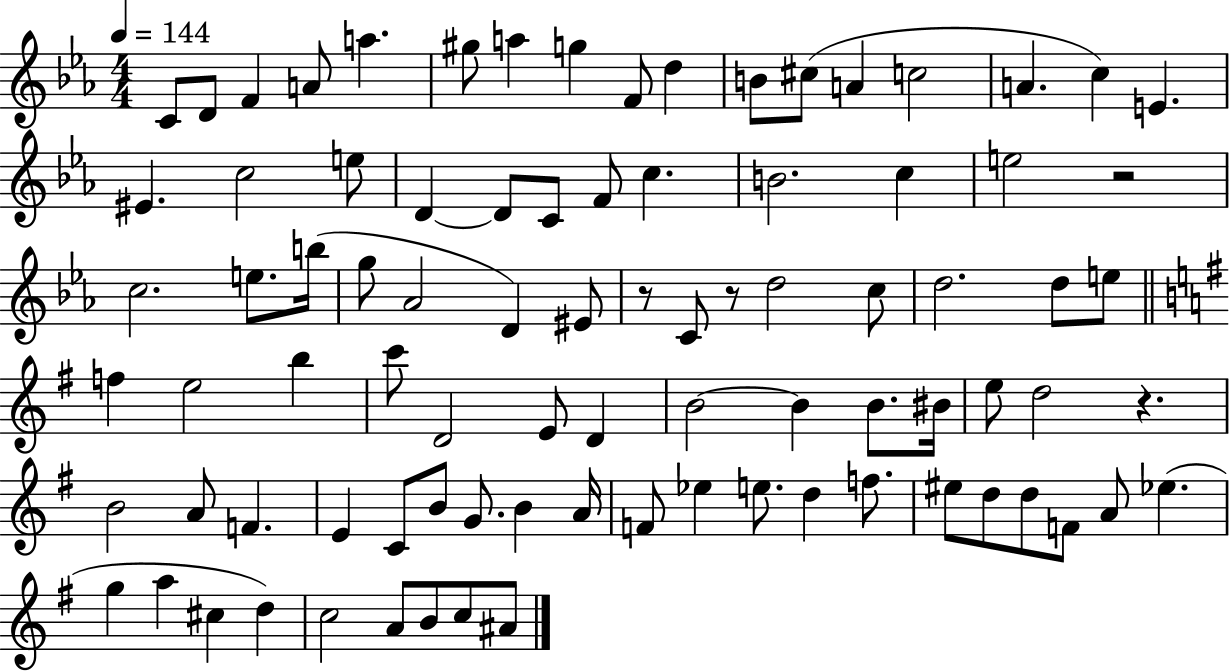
C4/e D4/e F4/q A4/e A5/q. G#5/e A5/q G5/q F4/e D5/q B4/e C#5/e A4/q C5/h A4/q. C5/q E4/q. E#4/q. C5/h E5/e D4/q D4/e C4/e F4/e C5/q. B4/h. C5/q E5/h R/h C5/h. E5/e. B5/s G5/e Ab4/h D4/q E#4/e R/e C4/e R/e D5/h C5/e D5/h. D5/e E5/e F5/q E5/h B5/q C6/e D4/h E4/e D4/q B4/h B4/q B4/e. B#4/s E5/e D5/h R/q. B4/h A4/e F4/q. E4/q C4/e B4/e G4/e. B4/q A4/s F4/e Eb5/q E5/e. D5/q F5/e. E#5/e D5/e D5/e F4/e A4/e Eb5/q. G5/q A5/q C#5/q D5/q C5/h A4/e B4/e C5/e A#4/e